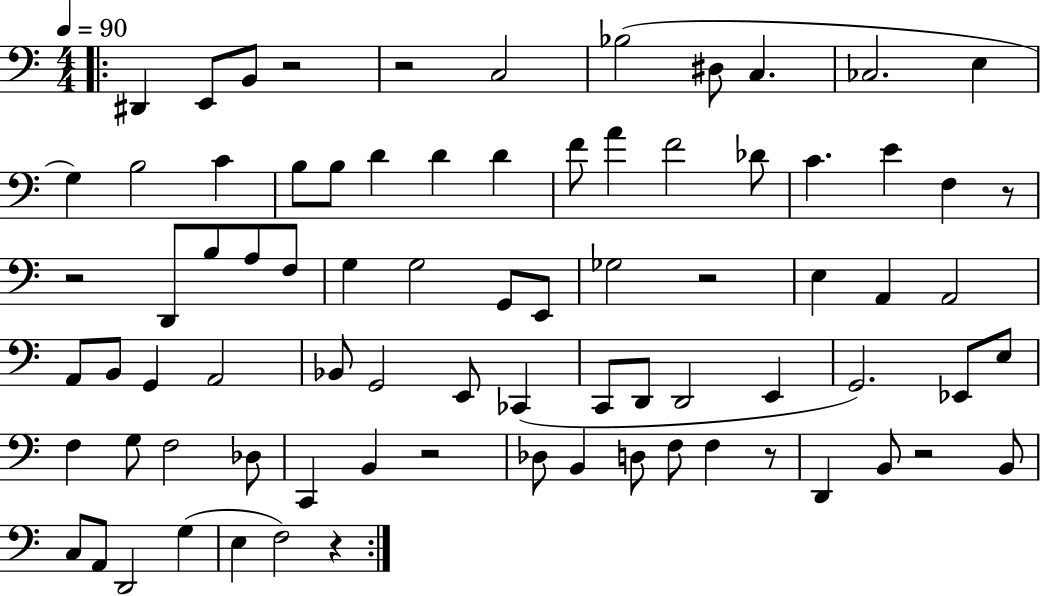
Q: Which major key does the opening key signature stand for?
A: C major